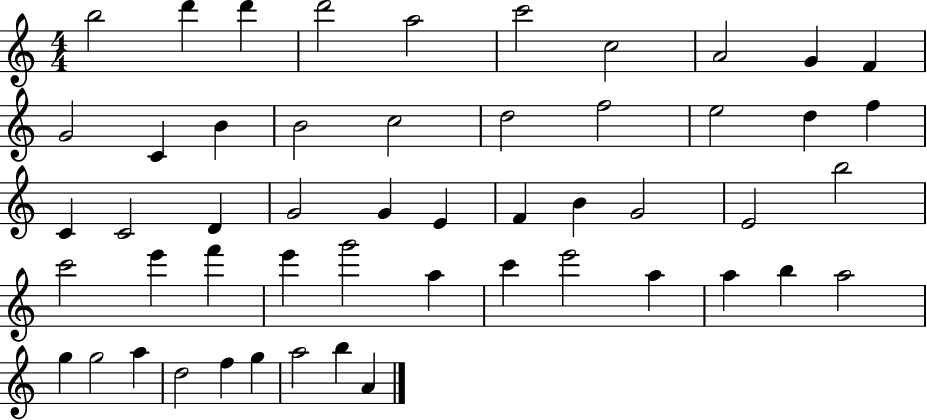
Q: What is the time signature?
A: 4/4